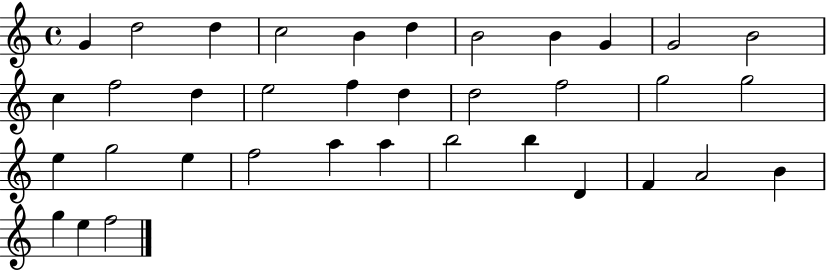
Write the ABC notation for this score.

X:1
T:
M:C
L:1/8
K:C
G2 d4 d2 | c4 B2 d2 | B4 B2 G2 | G4 B4 |
c2 f4 d2 | e4 f2 d2 | d4 f4 | g4 g4 |
e2 g4 e2 | f4 a2 a2 | b4 b2 D2 | F2 A4 B2 |
g2 e2 f4 |]